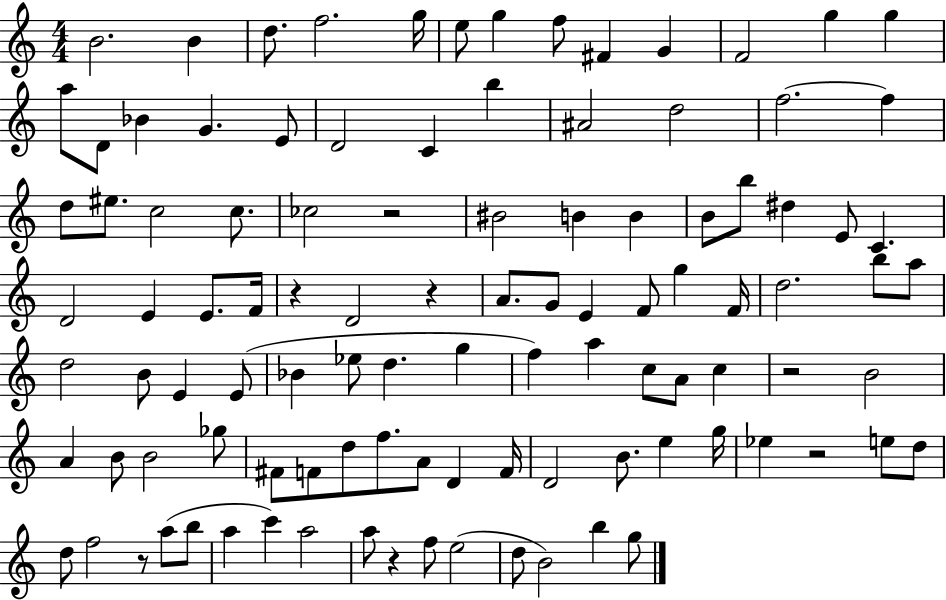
{
  \clef treble
  \numericTimeSignature
  \time 4/4
  \key c \major
  b'2. b'4 | d''8. f''2. g''16 | e''8 g''4 f''8 fis'4 g'4 | f'2 g''4 g''4 | \break a''8 d'8 bes'4 g'4. e'8 | d'2 c'4 b''4 | ais'2 d''2 | f''2.~ f''4 | \break d''8 eis''8. c''2 c''8. | ces''2 r2 | bis'2 b'4 b'4 | b'8 b''8 dis''4 e'8 c'4. | \break d'2 e'4 e'8. f'16 | r4 d'2 r4 | a'8. g'8 e'4 f'8 g''4 f'16 | d''2. b''8 a''8 | \break d''2 b'8 e'4 e'8( | bes'4 ees''8 d''4. g''4 | f''4) a''4 c''8 a'8 c''4 | r2 b'2 | \break a'4 b'8 b'2 ges''8 | fis'8 f'8 d''8 f''8. a'8 d'4 f'16 | d'2 b'8. e''4 g''16 | ees''4 r2 e''8 d''8 | \break d''8 f''2 r8 a''8( b''8 | a''4 c'''4) a''2 | a''8 r4 f''8 e''2( | d''8 b'2) b''4 g''8 | \break \bar "|."
}